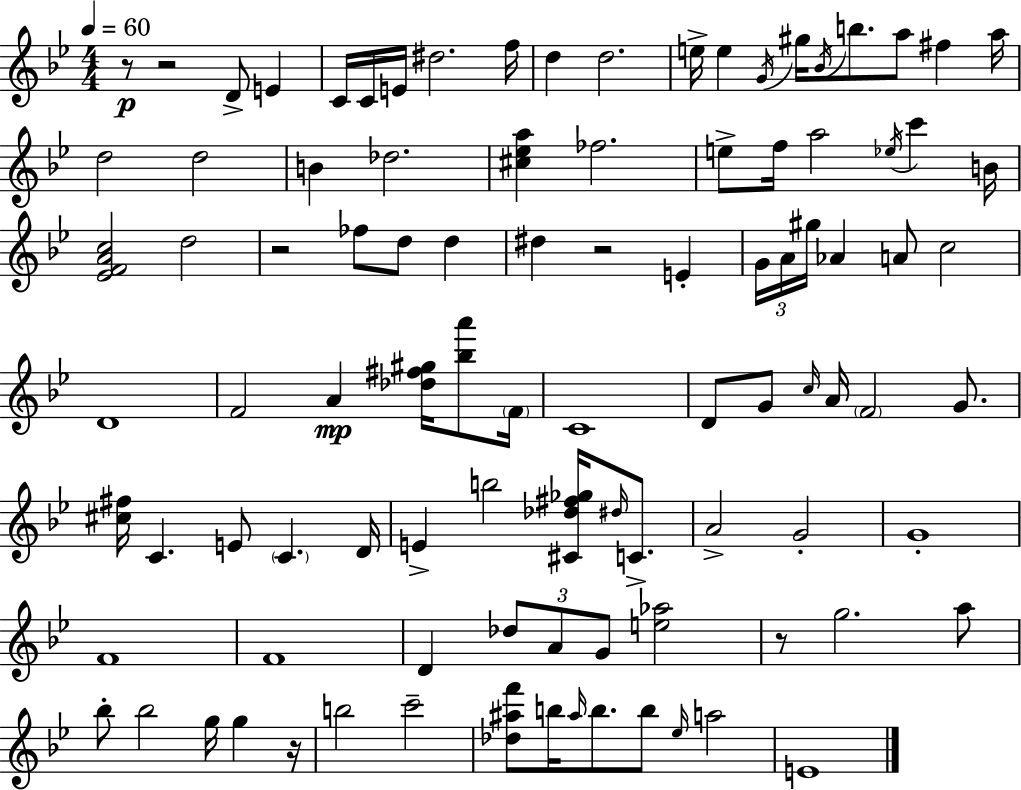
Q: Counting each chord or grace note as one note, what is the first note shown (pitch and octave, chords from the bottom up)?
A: D4